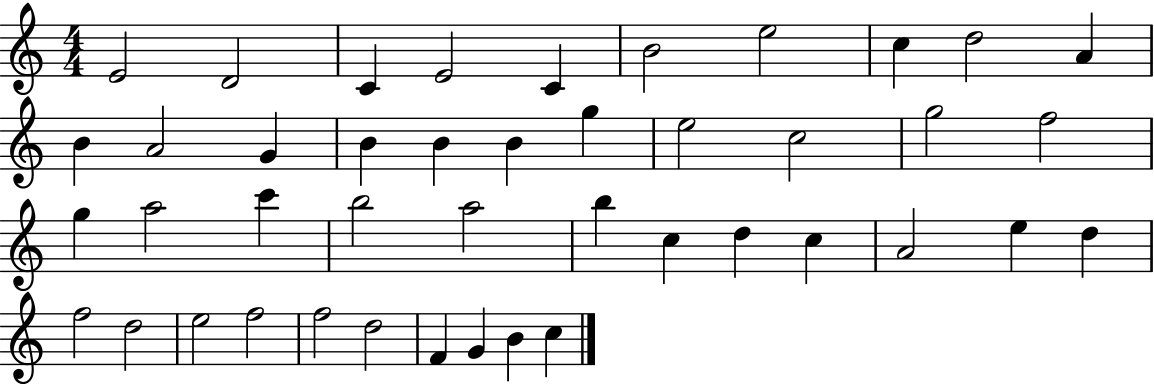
X:1
T:
M:4/4
L:1/8
K:C
E4 D4 | C2 E4 C2 | B4 e4 | c2 d4 A2 |
B2 A4 G2 | B2 B2 B2 g2 | e4 c4 | g4 f4 |
g2 a4 c'2 | b4 a4 | b2 c2 d2 c2 | A4 e2 d2 |
f4 d4 | e4 f4 | f4 d4 | F2 G2 B2 c2 |]